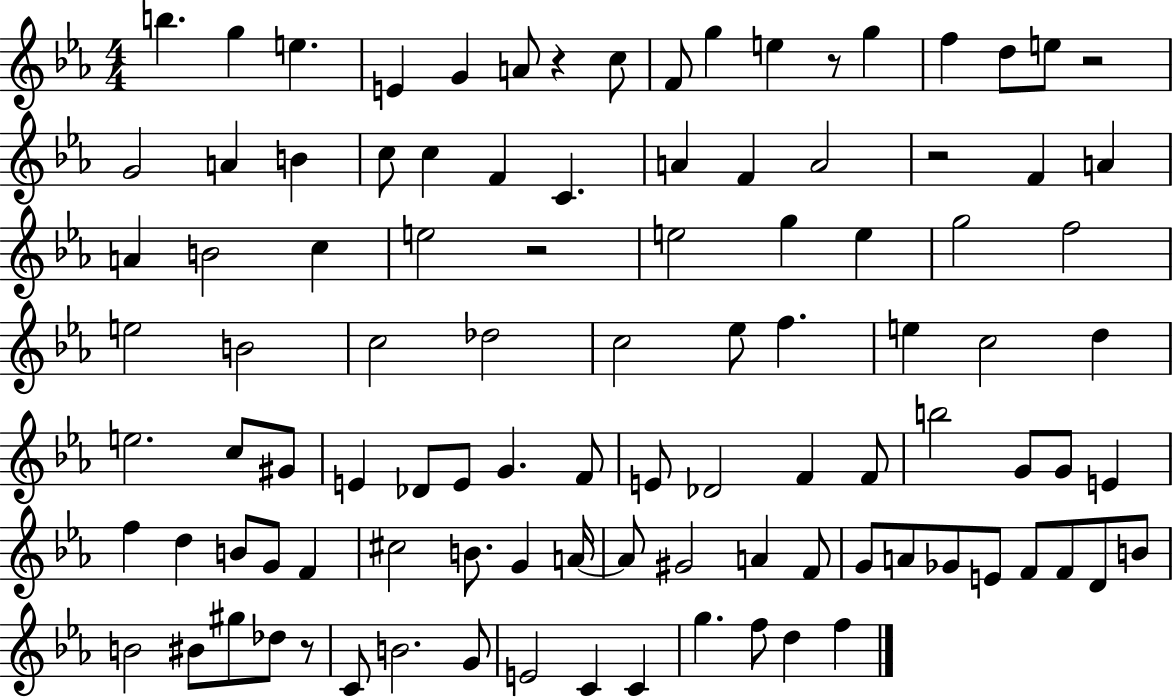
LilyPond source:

{
  \clef treble
  \numericTimeSignature
  \time 4/4
  \key ees \major
  b''4. g''4 e''4. | e'4 g'4 a'8 r4 c''8 | f'8 g''4 e''4 r8 g''4 | f''4 d''8 e''8 r2 | \break g'2 a'4 b'4 | c''8 c''4 f'4 c'4. | a'4 f'4 a'2 | r2 f'4 a'4 | \break a'4 b'2 c''4 | e''2 r2 | e''2 g''4 e''4 | g''2 f''2 | \break e''2 b'2 | c''2 des''2 | c''2 ees''8 f''4. | e''4 c''2 d''4 | \break e''2. c''8 gis'8 | e'4 des'8 e'8 g'4. f'8 | e'8 des'2 f'4 f'8 | b''2 g'8 g'8 e'4 | \break f''4 d''4 b'8 g'8 f'4 | cis''2 b'8. g'4 a'16~ | a'8 gis'2 a'4 f'8 | g'8 a'8 ges'8 e'8 f'8 f'8 d'8 b'8 | \break b'2 bis'8 gis''8 des''8 r8 | c'8 b'2. g'8 | e'2 c'4 c'4 | g''4. f''8 d''4 f''4 | \break \bar "|."
}